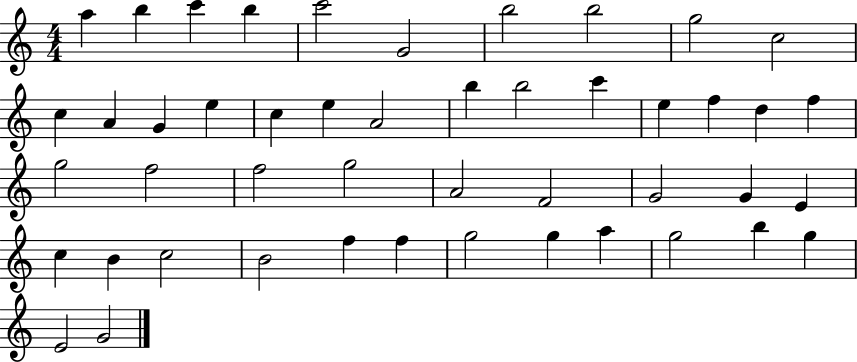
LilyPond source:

{
  \clef treble
  \numericTimeSignature
  \time 4/4
  \key c \major
  a''4 b''4 c'''4 b''4 | c'''2 g'2 | b''2 b''2 | g''2 c''2 | \break c''4 a'4 g'4 e''4 | c''4 e''4 a'2 | b''4 b''2 c'''4 | e''4 f''4 d''4 f''4 | \break g''2 f''2 | f''2 g''2 | a'2 f'2 | g'2 g'4 e'4 | \break c''4 b'4 c''2 | b'2 f''4 f''4 | g''2 g''4 a''4 | g''2 b''4 g''4 | \break e'2 g'2 | \bar "|."
}